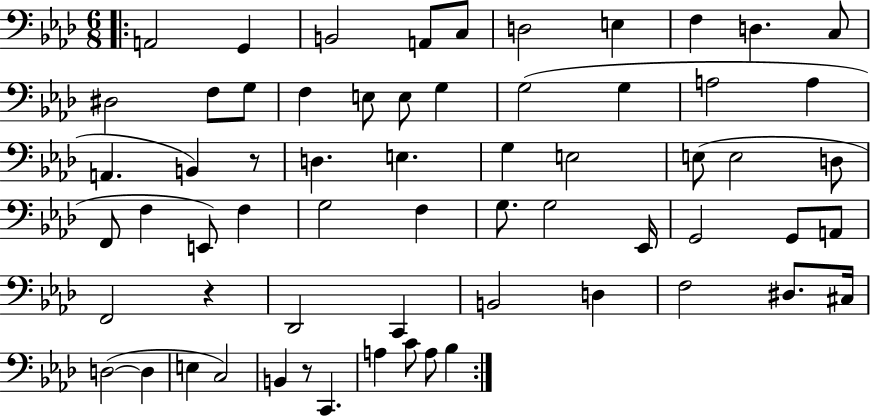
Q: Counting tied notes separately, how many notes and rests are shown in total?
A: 63